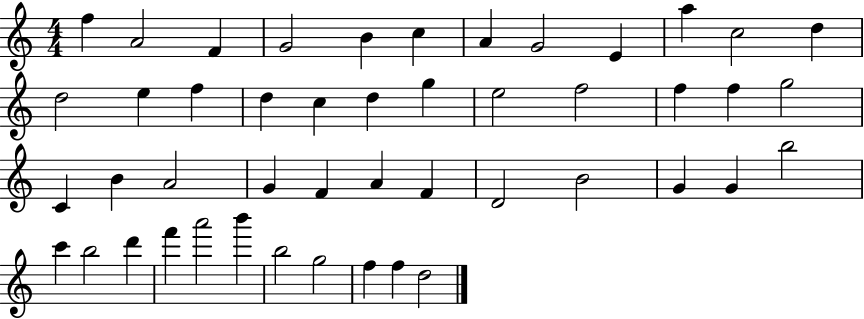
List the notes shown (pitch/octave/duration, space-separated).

F5/q A4/h F4/q G4/h B4/q C5/q A4/q G4/h E4/q A5/q C5/h D5/q D5/h E5/q F5/q D5/q C5/q D5/q G5/q E5/h F5/h F5/q F5/q G5/h C4/q B4/q A4/h G4/q F4/q A4/q F4/q D4/h B4/h G4/q G4/q B5/h C6/q B5/h D6/q F6/q A6/h B6/q B5/h G5/h F5/q F5/q D5/h